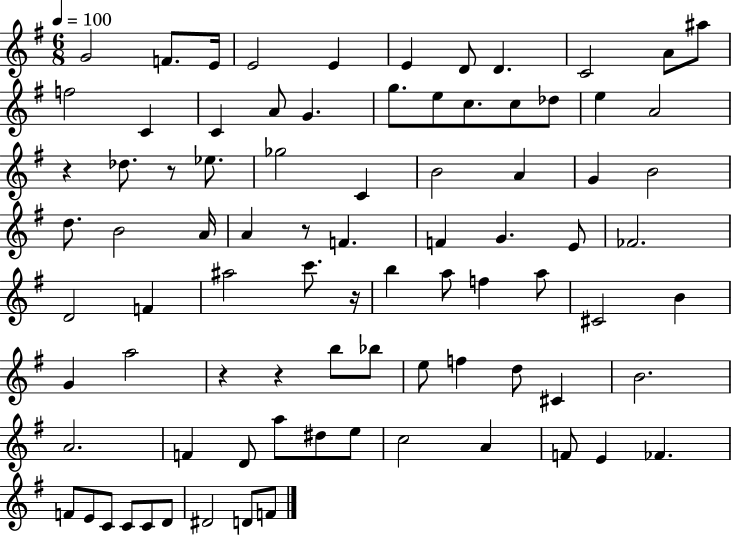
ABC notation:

X:1
T:
M:6/8
L:1/8
Q:1/4=100
K:G
G4 =F3/2 E/2 | E4 E2 | E2 D D3 | C4 A ^a |
=f4 C2 | C2 A G3 | g3/2 e c3/2 c _d | e2 A4 |
z2 _d3/2 z _e3/2 | _g4 C2 | B4 A2 | G2 B4 |
d3/2 B4 A/2 | A2 z =F3 | =F2 G3 E | _F6 |
D4 =F2 | ^a4 c'3/2 z/2 | b2 a =f2 a | ^C4 B2 |
G2 a4 | z2 z2 b _b | e =f2 d ^C2 | B6 |
A6 | =F2 D a ^d e | c4 A2 | =F E2 _F3 |
=F E C C C D | ^D4 =D =F |]